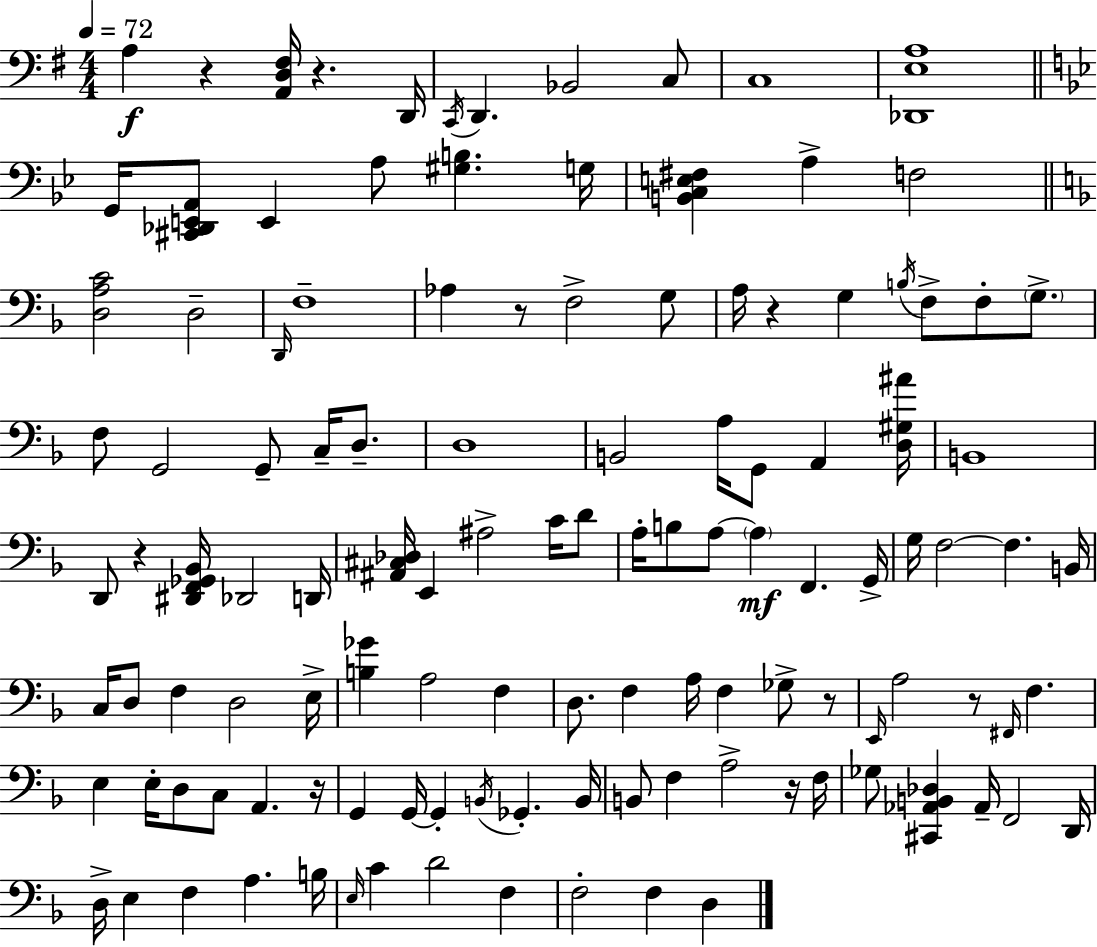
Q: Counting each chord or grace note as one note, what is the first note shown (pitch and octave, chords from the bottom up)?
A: A3